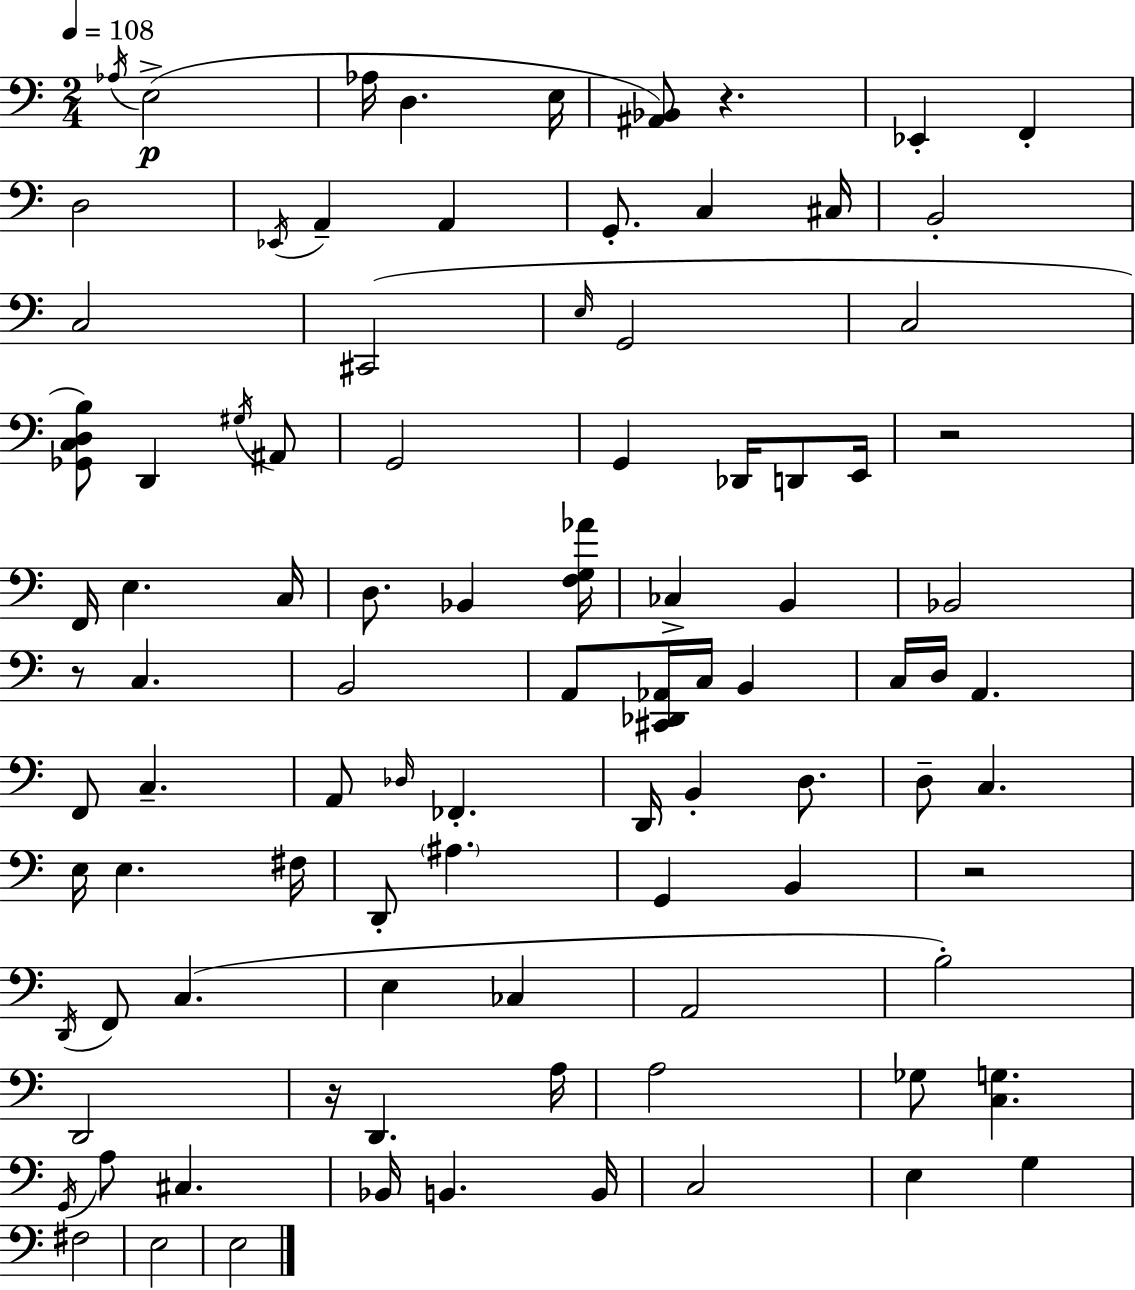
{Ab3/s} E3/h Ab3/s D3/q. E3/s [A#2,Bb2]/e R/q. Eb2/q F2/q D3/h {Eb2/s} A2/q A2/q G2/e. C3/q C#3/s B2/h C3/h C#2/h {E3/s} G2/h C3/h [Gb2,C3,D3,B3]/e D2/q {G#3/s} A#2/e G2/h G2/q Db2/s D2/e E2/s R/h F2/s E3/q. C3/s D3/e. Bb2/q [F3,G3,Ab4]/s Cb3/q B2/q Bb2/h R/e C3/q. B2/h A2/e [C#2,Db2,Ab2]/s C3/s B2/q C3/s D3/s A2/q. F2/e C3/q. A2/e {Db3/s} Fb2/q. D2/s B2/q D3/e. D3/e C3/q. E3/s E3/q. F#3/s D2/e A#3/q. G2/q B2/q R/h {D2/s} F2/e C3/q. E3/q Cb3/q A2/h B3/h D2/h R/s D2/q. A3/s A3/h Gb3/e [C3,G3]/q. {G2/s} A3/e C#3/q. Bb2/s B2/q. B2/s C3/h E3/q G3/q F#3/h E3/h E3/h